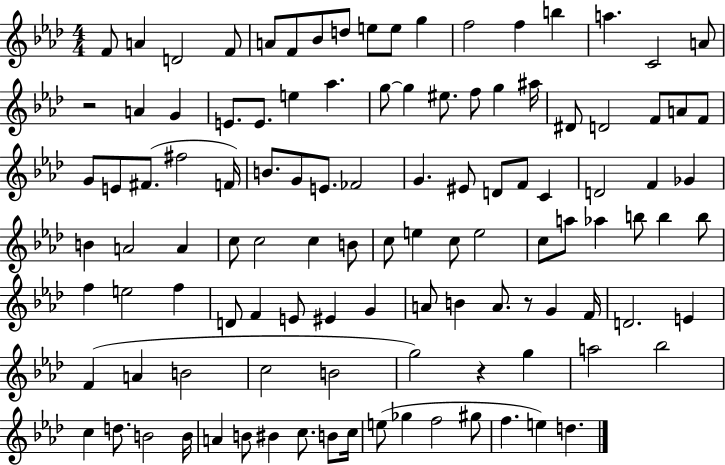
X:1
T:
M:4/4
L:1/8
K:Ab
F =A2 =D4 F | =A F B =d =e =e g2 | f4 f2 =b2 | =a3 C4 =A |
z4 =A2 G2 | =E3/2 =E3/2 =e2 a3 | g- g2 ^e3/2 f g2 ^a/2 | ^D =D4 F =A F |
G =E (^F3/2 ^f4 =F/2) | =B3/2 G =E3/2 _F4 | G3 ^E =D F C2 | =D4 F2 _G2 |
=B2 =A4 =A2 | c c4 c2 =B | c =e2 c =e4 | c =a _a2 =b =b2 =b |
f2 =e4 f2 | =D F2 =E ^E2 G2 | =A =B2 =A3/2 z G2 F/2 | =D6 =E2 |
(F2 =A2 =B4 | c4 =B4 | g4) z2 g2 | =a4 b4 |
c2 =d3/2 =B4 =B/2 | =A2 =B ^B2 c3/2 =B c/2 | (=e _g2 f4 ^g | f3 =e2) =d3 |]